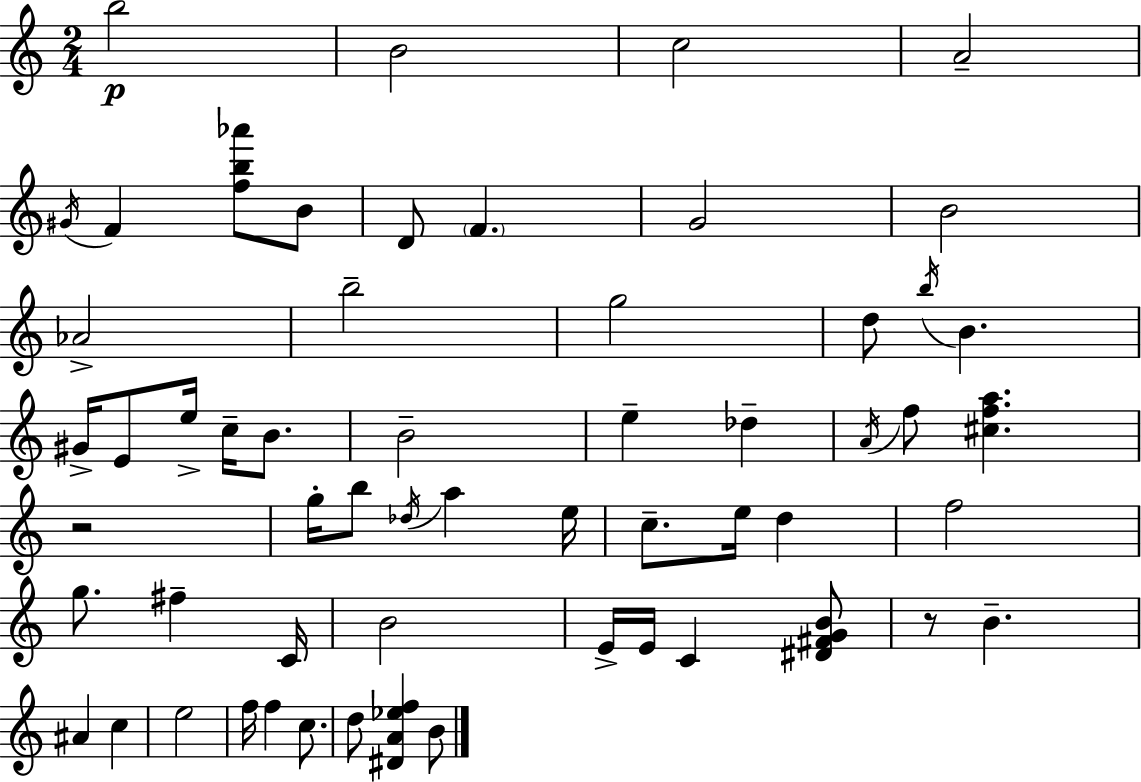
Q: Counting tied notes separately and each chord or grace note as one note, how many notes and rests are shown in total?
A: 58